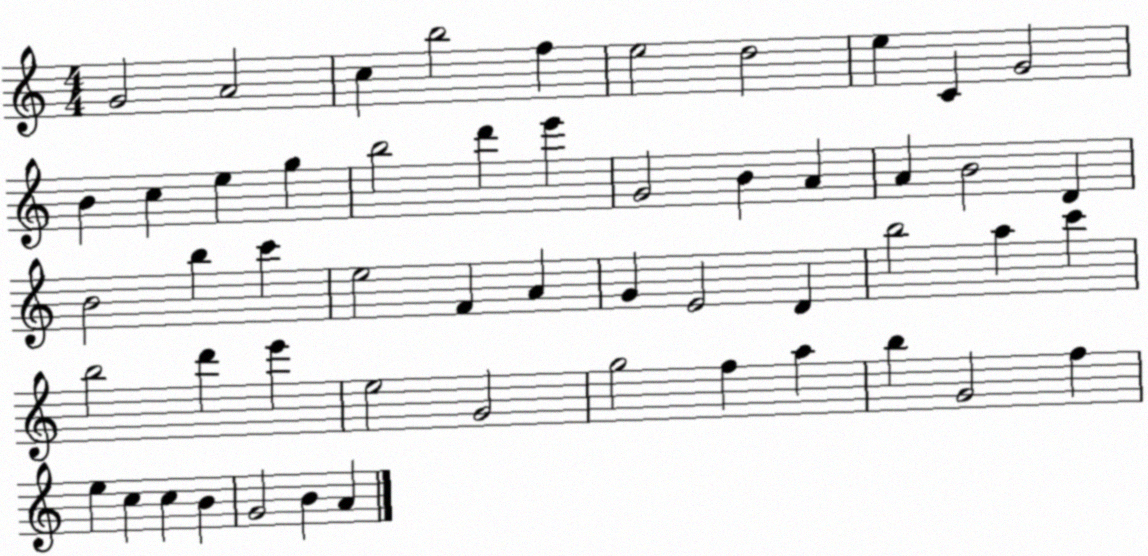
X:1
T:
M:4/4
L:1/8
K:C
G4 A4 | c2 b4 f2 | e4 d4 | e2 C2 G4 |
B2 c2 e2 g2 | b4 d'2 e'2 | G4 B2 A2 | A2 B4 D2 |
B4 b2 c'2 | e4 F2 A2 | G2 E4 D2 | b4 a2 c'2 |
b4 d'2 e'2 | e4 G4 | g4 f2 a2 | b2 G4 f2 |
e2 c2 c2 B2 | G4 B2 A2 |]